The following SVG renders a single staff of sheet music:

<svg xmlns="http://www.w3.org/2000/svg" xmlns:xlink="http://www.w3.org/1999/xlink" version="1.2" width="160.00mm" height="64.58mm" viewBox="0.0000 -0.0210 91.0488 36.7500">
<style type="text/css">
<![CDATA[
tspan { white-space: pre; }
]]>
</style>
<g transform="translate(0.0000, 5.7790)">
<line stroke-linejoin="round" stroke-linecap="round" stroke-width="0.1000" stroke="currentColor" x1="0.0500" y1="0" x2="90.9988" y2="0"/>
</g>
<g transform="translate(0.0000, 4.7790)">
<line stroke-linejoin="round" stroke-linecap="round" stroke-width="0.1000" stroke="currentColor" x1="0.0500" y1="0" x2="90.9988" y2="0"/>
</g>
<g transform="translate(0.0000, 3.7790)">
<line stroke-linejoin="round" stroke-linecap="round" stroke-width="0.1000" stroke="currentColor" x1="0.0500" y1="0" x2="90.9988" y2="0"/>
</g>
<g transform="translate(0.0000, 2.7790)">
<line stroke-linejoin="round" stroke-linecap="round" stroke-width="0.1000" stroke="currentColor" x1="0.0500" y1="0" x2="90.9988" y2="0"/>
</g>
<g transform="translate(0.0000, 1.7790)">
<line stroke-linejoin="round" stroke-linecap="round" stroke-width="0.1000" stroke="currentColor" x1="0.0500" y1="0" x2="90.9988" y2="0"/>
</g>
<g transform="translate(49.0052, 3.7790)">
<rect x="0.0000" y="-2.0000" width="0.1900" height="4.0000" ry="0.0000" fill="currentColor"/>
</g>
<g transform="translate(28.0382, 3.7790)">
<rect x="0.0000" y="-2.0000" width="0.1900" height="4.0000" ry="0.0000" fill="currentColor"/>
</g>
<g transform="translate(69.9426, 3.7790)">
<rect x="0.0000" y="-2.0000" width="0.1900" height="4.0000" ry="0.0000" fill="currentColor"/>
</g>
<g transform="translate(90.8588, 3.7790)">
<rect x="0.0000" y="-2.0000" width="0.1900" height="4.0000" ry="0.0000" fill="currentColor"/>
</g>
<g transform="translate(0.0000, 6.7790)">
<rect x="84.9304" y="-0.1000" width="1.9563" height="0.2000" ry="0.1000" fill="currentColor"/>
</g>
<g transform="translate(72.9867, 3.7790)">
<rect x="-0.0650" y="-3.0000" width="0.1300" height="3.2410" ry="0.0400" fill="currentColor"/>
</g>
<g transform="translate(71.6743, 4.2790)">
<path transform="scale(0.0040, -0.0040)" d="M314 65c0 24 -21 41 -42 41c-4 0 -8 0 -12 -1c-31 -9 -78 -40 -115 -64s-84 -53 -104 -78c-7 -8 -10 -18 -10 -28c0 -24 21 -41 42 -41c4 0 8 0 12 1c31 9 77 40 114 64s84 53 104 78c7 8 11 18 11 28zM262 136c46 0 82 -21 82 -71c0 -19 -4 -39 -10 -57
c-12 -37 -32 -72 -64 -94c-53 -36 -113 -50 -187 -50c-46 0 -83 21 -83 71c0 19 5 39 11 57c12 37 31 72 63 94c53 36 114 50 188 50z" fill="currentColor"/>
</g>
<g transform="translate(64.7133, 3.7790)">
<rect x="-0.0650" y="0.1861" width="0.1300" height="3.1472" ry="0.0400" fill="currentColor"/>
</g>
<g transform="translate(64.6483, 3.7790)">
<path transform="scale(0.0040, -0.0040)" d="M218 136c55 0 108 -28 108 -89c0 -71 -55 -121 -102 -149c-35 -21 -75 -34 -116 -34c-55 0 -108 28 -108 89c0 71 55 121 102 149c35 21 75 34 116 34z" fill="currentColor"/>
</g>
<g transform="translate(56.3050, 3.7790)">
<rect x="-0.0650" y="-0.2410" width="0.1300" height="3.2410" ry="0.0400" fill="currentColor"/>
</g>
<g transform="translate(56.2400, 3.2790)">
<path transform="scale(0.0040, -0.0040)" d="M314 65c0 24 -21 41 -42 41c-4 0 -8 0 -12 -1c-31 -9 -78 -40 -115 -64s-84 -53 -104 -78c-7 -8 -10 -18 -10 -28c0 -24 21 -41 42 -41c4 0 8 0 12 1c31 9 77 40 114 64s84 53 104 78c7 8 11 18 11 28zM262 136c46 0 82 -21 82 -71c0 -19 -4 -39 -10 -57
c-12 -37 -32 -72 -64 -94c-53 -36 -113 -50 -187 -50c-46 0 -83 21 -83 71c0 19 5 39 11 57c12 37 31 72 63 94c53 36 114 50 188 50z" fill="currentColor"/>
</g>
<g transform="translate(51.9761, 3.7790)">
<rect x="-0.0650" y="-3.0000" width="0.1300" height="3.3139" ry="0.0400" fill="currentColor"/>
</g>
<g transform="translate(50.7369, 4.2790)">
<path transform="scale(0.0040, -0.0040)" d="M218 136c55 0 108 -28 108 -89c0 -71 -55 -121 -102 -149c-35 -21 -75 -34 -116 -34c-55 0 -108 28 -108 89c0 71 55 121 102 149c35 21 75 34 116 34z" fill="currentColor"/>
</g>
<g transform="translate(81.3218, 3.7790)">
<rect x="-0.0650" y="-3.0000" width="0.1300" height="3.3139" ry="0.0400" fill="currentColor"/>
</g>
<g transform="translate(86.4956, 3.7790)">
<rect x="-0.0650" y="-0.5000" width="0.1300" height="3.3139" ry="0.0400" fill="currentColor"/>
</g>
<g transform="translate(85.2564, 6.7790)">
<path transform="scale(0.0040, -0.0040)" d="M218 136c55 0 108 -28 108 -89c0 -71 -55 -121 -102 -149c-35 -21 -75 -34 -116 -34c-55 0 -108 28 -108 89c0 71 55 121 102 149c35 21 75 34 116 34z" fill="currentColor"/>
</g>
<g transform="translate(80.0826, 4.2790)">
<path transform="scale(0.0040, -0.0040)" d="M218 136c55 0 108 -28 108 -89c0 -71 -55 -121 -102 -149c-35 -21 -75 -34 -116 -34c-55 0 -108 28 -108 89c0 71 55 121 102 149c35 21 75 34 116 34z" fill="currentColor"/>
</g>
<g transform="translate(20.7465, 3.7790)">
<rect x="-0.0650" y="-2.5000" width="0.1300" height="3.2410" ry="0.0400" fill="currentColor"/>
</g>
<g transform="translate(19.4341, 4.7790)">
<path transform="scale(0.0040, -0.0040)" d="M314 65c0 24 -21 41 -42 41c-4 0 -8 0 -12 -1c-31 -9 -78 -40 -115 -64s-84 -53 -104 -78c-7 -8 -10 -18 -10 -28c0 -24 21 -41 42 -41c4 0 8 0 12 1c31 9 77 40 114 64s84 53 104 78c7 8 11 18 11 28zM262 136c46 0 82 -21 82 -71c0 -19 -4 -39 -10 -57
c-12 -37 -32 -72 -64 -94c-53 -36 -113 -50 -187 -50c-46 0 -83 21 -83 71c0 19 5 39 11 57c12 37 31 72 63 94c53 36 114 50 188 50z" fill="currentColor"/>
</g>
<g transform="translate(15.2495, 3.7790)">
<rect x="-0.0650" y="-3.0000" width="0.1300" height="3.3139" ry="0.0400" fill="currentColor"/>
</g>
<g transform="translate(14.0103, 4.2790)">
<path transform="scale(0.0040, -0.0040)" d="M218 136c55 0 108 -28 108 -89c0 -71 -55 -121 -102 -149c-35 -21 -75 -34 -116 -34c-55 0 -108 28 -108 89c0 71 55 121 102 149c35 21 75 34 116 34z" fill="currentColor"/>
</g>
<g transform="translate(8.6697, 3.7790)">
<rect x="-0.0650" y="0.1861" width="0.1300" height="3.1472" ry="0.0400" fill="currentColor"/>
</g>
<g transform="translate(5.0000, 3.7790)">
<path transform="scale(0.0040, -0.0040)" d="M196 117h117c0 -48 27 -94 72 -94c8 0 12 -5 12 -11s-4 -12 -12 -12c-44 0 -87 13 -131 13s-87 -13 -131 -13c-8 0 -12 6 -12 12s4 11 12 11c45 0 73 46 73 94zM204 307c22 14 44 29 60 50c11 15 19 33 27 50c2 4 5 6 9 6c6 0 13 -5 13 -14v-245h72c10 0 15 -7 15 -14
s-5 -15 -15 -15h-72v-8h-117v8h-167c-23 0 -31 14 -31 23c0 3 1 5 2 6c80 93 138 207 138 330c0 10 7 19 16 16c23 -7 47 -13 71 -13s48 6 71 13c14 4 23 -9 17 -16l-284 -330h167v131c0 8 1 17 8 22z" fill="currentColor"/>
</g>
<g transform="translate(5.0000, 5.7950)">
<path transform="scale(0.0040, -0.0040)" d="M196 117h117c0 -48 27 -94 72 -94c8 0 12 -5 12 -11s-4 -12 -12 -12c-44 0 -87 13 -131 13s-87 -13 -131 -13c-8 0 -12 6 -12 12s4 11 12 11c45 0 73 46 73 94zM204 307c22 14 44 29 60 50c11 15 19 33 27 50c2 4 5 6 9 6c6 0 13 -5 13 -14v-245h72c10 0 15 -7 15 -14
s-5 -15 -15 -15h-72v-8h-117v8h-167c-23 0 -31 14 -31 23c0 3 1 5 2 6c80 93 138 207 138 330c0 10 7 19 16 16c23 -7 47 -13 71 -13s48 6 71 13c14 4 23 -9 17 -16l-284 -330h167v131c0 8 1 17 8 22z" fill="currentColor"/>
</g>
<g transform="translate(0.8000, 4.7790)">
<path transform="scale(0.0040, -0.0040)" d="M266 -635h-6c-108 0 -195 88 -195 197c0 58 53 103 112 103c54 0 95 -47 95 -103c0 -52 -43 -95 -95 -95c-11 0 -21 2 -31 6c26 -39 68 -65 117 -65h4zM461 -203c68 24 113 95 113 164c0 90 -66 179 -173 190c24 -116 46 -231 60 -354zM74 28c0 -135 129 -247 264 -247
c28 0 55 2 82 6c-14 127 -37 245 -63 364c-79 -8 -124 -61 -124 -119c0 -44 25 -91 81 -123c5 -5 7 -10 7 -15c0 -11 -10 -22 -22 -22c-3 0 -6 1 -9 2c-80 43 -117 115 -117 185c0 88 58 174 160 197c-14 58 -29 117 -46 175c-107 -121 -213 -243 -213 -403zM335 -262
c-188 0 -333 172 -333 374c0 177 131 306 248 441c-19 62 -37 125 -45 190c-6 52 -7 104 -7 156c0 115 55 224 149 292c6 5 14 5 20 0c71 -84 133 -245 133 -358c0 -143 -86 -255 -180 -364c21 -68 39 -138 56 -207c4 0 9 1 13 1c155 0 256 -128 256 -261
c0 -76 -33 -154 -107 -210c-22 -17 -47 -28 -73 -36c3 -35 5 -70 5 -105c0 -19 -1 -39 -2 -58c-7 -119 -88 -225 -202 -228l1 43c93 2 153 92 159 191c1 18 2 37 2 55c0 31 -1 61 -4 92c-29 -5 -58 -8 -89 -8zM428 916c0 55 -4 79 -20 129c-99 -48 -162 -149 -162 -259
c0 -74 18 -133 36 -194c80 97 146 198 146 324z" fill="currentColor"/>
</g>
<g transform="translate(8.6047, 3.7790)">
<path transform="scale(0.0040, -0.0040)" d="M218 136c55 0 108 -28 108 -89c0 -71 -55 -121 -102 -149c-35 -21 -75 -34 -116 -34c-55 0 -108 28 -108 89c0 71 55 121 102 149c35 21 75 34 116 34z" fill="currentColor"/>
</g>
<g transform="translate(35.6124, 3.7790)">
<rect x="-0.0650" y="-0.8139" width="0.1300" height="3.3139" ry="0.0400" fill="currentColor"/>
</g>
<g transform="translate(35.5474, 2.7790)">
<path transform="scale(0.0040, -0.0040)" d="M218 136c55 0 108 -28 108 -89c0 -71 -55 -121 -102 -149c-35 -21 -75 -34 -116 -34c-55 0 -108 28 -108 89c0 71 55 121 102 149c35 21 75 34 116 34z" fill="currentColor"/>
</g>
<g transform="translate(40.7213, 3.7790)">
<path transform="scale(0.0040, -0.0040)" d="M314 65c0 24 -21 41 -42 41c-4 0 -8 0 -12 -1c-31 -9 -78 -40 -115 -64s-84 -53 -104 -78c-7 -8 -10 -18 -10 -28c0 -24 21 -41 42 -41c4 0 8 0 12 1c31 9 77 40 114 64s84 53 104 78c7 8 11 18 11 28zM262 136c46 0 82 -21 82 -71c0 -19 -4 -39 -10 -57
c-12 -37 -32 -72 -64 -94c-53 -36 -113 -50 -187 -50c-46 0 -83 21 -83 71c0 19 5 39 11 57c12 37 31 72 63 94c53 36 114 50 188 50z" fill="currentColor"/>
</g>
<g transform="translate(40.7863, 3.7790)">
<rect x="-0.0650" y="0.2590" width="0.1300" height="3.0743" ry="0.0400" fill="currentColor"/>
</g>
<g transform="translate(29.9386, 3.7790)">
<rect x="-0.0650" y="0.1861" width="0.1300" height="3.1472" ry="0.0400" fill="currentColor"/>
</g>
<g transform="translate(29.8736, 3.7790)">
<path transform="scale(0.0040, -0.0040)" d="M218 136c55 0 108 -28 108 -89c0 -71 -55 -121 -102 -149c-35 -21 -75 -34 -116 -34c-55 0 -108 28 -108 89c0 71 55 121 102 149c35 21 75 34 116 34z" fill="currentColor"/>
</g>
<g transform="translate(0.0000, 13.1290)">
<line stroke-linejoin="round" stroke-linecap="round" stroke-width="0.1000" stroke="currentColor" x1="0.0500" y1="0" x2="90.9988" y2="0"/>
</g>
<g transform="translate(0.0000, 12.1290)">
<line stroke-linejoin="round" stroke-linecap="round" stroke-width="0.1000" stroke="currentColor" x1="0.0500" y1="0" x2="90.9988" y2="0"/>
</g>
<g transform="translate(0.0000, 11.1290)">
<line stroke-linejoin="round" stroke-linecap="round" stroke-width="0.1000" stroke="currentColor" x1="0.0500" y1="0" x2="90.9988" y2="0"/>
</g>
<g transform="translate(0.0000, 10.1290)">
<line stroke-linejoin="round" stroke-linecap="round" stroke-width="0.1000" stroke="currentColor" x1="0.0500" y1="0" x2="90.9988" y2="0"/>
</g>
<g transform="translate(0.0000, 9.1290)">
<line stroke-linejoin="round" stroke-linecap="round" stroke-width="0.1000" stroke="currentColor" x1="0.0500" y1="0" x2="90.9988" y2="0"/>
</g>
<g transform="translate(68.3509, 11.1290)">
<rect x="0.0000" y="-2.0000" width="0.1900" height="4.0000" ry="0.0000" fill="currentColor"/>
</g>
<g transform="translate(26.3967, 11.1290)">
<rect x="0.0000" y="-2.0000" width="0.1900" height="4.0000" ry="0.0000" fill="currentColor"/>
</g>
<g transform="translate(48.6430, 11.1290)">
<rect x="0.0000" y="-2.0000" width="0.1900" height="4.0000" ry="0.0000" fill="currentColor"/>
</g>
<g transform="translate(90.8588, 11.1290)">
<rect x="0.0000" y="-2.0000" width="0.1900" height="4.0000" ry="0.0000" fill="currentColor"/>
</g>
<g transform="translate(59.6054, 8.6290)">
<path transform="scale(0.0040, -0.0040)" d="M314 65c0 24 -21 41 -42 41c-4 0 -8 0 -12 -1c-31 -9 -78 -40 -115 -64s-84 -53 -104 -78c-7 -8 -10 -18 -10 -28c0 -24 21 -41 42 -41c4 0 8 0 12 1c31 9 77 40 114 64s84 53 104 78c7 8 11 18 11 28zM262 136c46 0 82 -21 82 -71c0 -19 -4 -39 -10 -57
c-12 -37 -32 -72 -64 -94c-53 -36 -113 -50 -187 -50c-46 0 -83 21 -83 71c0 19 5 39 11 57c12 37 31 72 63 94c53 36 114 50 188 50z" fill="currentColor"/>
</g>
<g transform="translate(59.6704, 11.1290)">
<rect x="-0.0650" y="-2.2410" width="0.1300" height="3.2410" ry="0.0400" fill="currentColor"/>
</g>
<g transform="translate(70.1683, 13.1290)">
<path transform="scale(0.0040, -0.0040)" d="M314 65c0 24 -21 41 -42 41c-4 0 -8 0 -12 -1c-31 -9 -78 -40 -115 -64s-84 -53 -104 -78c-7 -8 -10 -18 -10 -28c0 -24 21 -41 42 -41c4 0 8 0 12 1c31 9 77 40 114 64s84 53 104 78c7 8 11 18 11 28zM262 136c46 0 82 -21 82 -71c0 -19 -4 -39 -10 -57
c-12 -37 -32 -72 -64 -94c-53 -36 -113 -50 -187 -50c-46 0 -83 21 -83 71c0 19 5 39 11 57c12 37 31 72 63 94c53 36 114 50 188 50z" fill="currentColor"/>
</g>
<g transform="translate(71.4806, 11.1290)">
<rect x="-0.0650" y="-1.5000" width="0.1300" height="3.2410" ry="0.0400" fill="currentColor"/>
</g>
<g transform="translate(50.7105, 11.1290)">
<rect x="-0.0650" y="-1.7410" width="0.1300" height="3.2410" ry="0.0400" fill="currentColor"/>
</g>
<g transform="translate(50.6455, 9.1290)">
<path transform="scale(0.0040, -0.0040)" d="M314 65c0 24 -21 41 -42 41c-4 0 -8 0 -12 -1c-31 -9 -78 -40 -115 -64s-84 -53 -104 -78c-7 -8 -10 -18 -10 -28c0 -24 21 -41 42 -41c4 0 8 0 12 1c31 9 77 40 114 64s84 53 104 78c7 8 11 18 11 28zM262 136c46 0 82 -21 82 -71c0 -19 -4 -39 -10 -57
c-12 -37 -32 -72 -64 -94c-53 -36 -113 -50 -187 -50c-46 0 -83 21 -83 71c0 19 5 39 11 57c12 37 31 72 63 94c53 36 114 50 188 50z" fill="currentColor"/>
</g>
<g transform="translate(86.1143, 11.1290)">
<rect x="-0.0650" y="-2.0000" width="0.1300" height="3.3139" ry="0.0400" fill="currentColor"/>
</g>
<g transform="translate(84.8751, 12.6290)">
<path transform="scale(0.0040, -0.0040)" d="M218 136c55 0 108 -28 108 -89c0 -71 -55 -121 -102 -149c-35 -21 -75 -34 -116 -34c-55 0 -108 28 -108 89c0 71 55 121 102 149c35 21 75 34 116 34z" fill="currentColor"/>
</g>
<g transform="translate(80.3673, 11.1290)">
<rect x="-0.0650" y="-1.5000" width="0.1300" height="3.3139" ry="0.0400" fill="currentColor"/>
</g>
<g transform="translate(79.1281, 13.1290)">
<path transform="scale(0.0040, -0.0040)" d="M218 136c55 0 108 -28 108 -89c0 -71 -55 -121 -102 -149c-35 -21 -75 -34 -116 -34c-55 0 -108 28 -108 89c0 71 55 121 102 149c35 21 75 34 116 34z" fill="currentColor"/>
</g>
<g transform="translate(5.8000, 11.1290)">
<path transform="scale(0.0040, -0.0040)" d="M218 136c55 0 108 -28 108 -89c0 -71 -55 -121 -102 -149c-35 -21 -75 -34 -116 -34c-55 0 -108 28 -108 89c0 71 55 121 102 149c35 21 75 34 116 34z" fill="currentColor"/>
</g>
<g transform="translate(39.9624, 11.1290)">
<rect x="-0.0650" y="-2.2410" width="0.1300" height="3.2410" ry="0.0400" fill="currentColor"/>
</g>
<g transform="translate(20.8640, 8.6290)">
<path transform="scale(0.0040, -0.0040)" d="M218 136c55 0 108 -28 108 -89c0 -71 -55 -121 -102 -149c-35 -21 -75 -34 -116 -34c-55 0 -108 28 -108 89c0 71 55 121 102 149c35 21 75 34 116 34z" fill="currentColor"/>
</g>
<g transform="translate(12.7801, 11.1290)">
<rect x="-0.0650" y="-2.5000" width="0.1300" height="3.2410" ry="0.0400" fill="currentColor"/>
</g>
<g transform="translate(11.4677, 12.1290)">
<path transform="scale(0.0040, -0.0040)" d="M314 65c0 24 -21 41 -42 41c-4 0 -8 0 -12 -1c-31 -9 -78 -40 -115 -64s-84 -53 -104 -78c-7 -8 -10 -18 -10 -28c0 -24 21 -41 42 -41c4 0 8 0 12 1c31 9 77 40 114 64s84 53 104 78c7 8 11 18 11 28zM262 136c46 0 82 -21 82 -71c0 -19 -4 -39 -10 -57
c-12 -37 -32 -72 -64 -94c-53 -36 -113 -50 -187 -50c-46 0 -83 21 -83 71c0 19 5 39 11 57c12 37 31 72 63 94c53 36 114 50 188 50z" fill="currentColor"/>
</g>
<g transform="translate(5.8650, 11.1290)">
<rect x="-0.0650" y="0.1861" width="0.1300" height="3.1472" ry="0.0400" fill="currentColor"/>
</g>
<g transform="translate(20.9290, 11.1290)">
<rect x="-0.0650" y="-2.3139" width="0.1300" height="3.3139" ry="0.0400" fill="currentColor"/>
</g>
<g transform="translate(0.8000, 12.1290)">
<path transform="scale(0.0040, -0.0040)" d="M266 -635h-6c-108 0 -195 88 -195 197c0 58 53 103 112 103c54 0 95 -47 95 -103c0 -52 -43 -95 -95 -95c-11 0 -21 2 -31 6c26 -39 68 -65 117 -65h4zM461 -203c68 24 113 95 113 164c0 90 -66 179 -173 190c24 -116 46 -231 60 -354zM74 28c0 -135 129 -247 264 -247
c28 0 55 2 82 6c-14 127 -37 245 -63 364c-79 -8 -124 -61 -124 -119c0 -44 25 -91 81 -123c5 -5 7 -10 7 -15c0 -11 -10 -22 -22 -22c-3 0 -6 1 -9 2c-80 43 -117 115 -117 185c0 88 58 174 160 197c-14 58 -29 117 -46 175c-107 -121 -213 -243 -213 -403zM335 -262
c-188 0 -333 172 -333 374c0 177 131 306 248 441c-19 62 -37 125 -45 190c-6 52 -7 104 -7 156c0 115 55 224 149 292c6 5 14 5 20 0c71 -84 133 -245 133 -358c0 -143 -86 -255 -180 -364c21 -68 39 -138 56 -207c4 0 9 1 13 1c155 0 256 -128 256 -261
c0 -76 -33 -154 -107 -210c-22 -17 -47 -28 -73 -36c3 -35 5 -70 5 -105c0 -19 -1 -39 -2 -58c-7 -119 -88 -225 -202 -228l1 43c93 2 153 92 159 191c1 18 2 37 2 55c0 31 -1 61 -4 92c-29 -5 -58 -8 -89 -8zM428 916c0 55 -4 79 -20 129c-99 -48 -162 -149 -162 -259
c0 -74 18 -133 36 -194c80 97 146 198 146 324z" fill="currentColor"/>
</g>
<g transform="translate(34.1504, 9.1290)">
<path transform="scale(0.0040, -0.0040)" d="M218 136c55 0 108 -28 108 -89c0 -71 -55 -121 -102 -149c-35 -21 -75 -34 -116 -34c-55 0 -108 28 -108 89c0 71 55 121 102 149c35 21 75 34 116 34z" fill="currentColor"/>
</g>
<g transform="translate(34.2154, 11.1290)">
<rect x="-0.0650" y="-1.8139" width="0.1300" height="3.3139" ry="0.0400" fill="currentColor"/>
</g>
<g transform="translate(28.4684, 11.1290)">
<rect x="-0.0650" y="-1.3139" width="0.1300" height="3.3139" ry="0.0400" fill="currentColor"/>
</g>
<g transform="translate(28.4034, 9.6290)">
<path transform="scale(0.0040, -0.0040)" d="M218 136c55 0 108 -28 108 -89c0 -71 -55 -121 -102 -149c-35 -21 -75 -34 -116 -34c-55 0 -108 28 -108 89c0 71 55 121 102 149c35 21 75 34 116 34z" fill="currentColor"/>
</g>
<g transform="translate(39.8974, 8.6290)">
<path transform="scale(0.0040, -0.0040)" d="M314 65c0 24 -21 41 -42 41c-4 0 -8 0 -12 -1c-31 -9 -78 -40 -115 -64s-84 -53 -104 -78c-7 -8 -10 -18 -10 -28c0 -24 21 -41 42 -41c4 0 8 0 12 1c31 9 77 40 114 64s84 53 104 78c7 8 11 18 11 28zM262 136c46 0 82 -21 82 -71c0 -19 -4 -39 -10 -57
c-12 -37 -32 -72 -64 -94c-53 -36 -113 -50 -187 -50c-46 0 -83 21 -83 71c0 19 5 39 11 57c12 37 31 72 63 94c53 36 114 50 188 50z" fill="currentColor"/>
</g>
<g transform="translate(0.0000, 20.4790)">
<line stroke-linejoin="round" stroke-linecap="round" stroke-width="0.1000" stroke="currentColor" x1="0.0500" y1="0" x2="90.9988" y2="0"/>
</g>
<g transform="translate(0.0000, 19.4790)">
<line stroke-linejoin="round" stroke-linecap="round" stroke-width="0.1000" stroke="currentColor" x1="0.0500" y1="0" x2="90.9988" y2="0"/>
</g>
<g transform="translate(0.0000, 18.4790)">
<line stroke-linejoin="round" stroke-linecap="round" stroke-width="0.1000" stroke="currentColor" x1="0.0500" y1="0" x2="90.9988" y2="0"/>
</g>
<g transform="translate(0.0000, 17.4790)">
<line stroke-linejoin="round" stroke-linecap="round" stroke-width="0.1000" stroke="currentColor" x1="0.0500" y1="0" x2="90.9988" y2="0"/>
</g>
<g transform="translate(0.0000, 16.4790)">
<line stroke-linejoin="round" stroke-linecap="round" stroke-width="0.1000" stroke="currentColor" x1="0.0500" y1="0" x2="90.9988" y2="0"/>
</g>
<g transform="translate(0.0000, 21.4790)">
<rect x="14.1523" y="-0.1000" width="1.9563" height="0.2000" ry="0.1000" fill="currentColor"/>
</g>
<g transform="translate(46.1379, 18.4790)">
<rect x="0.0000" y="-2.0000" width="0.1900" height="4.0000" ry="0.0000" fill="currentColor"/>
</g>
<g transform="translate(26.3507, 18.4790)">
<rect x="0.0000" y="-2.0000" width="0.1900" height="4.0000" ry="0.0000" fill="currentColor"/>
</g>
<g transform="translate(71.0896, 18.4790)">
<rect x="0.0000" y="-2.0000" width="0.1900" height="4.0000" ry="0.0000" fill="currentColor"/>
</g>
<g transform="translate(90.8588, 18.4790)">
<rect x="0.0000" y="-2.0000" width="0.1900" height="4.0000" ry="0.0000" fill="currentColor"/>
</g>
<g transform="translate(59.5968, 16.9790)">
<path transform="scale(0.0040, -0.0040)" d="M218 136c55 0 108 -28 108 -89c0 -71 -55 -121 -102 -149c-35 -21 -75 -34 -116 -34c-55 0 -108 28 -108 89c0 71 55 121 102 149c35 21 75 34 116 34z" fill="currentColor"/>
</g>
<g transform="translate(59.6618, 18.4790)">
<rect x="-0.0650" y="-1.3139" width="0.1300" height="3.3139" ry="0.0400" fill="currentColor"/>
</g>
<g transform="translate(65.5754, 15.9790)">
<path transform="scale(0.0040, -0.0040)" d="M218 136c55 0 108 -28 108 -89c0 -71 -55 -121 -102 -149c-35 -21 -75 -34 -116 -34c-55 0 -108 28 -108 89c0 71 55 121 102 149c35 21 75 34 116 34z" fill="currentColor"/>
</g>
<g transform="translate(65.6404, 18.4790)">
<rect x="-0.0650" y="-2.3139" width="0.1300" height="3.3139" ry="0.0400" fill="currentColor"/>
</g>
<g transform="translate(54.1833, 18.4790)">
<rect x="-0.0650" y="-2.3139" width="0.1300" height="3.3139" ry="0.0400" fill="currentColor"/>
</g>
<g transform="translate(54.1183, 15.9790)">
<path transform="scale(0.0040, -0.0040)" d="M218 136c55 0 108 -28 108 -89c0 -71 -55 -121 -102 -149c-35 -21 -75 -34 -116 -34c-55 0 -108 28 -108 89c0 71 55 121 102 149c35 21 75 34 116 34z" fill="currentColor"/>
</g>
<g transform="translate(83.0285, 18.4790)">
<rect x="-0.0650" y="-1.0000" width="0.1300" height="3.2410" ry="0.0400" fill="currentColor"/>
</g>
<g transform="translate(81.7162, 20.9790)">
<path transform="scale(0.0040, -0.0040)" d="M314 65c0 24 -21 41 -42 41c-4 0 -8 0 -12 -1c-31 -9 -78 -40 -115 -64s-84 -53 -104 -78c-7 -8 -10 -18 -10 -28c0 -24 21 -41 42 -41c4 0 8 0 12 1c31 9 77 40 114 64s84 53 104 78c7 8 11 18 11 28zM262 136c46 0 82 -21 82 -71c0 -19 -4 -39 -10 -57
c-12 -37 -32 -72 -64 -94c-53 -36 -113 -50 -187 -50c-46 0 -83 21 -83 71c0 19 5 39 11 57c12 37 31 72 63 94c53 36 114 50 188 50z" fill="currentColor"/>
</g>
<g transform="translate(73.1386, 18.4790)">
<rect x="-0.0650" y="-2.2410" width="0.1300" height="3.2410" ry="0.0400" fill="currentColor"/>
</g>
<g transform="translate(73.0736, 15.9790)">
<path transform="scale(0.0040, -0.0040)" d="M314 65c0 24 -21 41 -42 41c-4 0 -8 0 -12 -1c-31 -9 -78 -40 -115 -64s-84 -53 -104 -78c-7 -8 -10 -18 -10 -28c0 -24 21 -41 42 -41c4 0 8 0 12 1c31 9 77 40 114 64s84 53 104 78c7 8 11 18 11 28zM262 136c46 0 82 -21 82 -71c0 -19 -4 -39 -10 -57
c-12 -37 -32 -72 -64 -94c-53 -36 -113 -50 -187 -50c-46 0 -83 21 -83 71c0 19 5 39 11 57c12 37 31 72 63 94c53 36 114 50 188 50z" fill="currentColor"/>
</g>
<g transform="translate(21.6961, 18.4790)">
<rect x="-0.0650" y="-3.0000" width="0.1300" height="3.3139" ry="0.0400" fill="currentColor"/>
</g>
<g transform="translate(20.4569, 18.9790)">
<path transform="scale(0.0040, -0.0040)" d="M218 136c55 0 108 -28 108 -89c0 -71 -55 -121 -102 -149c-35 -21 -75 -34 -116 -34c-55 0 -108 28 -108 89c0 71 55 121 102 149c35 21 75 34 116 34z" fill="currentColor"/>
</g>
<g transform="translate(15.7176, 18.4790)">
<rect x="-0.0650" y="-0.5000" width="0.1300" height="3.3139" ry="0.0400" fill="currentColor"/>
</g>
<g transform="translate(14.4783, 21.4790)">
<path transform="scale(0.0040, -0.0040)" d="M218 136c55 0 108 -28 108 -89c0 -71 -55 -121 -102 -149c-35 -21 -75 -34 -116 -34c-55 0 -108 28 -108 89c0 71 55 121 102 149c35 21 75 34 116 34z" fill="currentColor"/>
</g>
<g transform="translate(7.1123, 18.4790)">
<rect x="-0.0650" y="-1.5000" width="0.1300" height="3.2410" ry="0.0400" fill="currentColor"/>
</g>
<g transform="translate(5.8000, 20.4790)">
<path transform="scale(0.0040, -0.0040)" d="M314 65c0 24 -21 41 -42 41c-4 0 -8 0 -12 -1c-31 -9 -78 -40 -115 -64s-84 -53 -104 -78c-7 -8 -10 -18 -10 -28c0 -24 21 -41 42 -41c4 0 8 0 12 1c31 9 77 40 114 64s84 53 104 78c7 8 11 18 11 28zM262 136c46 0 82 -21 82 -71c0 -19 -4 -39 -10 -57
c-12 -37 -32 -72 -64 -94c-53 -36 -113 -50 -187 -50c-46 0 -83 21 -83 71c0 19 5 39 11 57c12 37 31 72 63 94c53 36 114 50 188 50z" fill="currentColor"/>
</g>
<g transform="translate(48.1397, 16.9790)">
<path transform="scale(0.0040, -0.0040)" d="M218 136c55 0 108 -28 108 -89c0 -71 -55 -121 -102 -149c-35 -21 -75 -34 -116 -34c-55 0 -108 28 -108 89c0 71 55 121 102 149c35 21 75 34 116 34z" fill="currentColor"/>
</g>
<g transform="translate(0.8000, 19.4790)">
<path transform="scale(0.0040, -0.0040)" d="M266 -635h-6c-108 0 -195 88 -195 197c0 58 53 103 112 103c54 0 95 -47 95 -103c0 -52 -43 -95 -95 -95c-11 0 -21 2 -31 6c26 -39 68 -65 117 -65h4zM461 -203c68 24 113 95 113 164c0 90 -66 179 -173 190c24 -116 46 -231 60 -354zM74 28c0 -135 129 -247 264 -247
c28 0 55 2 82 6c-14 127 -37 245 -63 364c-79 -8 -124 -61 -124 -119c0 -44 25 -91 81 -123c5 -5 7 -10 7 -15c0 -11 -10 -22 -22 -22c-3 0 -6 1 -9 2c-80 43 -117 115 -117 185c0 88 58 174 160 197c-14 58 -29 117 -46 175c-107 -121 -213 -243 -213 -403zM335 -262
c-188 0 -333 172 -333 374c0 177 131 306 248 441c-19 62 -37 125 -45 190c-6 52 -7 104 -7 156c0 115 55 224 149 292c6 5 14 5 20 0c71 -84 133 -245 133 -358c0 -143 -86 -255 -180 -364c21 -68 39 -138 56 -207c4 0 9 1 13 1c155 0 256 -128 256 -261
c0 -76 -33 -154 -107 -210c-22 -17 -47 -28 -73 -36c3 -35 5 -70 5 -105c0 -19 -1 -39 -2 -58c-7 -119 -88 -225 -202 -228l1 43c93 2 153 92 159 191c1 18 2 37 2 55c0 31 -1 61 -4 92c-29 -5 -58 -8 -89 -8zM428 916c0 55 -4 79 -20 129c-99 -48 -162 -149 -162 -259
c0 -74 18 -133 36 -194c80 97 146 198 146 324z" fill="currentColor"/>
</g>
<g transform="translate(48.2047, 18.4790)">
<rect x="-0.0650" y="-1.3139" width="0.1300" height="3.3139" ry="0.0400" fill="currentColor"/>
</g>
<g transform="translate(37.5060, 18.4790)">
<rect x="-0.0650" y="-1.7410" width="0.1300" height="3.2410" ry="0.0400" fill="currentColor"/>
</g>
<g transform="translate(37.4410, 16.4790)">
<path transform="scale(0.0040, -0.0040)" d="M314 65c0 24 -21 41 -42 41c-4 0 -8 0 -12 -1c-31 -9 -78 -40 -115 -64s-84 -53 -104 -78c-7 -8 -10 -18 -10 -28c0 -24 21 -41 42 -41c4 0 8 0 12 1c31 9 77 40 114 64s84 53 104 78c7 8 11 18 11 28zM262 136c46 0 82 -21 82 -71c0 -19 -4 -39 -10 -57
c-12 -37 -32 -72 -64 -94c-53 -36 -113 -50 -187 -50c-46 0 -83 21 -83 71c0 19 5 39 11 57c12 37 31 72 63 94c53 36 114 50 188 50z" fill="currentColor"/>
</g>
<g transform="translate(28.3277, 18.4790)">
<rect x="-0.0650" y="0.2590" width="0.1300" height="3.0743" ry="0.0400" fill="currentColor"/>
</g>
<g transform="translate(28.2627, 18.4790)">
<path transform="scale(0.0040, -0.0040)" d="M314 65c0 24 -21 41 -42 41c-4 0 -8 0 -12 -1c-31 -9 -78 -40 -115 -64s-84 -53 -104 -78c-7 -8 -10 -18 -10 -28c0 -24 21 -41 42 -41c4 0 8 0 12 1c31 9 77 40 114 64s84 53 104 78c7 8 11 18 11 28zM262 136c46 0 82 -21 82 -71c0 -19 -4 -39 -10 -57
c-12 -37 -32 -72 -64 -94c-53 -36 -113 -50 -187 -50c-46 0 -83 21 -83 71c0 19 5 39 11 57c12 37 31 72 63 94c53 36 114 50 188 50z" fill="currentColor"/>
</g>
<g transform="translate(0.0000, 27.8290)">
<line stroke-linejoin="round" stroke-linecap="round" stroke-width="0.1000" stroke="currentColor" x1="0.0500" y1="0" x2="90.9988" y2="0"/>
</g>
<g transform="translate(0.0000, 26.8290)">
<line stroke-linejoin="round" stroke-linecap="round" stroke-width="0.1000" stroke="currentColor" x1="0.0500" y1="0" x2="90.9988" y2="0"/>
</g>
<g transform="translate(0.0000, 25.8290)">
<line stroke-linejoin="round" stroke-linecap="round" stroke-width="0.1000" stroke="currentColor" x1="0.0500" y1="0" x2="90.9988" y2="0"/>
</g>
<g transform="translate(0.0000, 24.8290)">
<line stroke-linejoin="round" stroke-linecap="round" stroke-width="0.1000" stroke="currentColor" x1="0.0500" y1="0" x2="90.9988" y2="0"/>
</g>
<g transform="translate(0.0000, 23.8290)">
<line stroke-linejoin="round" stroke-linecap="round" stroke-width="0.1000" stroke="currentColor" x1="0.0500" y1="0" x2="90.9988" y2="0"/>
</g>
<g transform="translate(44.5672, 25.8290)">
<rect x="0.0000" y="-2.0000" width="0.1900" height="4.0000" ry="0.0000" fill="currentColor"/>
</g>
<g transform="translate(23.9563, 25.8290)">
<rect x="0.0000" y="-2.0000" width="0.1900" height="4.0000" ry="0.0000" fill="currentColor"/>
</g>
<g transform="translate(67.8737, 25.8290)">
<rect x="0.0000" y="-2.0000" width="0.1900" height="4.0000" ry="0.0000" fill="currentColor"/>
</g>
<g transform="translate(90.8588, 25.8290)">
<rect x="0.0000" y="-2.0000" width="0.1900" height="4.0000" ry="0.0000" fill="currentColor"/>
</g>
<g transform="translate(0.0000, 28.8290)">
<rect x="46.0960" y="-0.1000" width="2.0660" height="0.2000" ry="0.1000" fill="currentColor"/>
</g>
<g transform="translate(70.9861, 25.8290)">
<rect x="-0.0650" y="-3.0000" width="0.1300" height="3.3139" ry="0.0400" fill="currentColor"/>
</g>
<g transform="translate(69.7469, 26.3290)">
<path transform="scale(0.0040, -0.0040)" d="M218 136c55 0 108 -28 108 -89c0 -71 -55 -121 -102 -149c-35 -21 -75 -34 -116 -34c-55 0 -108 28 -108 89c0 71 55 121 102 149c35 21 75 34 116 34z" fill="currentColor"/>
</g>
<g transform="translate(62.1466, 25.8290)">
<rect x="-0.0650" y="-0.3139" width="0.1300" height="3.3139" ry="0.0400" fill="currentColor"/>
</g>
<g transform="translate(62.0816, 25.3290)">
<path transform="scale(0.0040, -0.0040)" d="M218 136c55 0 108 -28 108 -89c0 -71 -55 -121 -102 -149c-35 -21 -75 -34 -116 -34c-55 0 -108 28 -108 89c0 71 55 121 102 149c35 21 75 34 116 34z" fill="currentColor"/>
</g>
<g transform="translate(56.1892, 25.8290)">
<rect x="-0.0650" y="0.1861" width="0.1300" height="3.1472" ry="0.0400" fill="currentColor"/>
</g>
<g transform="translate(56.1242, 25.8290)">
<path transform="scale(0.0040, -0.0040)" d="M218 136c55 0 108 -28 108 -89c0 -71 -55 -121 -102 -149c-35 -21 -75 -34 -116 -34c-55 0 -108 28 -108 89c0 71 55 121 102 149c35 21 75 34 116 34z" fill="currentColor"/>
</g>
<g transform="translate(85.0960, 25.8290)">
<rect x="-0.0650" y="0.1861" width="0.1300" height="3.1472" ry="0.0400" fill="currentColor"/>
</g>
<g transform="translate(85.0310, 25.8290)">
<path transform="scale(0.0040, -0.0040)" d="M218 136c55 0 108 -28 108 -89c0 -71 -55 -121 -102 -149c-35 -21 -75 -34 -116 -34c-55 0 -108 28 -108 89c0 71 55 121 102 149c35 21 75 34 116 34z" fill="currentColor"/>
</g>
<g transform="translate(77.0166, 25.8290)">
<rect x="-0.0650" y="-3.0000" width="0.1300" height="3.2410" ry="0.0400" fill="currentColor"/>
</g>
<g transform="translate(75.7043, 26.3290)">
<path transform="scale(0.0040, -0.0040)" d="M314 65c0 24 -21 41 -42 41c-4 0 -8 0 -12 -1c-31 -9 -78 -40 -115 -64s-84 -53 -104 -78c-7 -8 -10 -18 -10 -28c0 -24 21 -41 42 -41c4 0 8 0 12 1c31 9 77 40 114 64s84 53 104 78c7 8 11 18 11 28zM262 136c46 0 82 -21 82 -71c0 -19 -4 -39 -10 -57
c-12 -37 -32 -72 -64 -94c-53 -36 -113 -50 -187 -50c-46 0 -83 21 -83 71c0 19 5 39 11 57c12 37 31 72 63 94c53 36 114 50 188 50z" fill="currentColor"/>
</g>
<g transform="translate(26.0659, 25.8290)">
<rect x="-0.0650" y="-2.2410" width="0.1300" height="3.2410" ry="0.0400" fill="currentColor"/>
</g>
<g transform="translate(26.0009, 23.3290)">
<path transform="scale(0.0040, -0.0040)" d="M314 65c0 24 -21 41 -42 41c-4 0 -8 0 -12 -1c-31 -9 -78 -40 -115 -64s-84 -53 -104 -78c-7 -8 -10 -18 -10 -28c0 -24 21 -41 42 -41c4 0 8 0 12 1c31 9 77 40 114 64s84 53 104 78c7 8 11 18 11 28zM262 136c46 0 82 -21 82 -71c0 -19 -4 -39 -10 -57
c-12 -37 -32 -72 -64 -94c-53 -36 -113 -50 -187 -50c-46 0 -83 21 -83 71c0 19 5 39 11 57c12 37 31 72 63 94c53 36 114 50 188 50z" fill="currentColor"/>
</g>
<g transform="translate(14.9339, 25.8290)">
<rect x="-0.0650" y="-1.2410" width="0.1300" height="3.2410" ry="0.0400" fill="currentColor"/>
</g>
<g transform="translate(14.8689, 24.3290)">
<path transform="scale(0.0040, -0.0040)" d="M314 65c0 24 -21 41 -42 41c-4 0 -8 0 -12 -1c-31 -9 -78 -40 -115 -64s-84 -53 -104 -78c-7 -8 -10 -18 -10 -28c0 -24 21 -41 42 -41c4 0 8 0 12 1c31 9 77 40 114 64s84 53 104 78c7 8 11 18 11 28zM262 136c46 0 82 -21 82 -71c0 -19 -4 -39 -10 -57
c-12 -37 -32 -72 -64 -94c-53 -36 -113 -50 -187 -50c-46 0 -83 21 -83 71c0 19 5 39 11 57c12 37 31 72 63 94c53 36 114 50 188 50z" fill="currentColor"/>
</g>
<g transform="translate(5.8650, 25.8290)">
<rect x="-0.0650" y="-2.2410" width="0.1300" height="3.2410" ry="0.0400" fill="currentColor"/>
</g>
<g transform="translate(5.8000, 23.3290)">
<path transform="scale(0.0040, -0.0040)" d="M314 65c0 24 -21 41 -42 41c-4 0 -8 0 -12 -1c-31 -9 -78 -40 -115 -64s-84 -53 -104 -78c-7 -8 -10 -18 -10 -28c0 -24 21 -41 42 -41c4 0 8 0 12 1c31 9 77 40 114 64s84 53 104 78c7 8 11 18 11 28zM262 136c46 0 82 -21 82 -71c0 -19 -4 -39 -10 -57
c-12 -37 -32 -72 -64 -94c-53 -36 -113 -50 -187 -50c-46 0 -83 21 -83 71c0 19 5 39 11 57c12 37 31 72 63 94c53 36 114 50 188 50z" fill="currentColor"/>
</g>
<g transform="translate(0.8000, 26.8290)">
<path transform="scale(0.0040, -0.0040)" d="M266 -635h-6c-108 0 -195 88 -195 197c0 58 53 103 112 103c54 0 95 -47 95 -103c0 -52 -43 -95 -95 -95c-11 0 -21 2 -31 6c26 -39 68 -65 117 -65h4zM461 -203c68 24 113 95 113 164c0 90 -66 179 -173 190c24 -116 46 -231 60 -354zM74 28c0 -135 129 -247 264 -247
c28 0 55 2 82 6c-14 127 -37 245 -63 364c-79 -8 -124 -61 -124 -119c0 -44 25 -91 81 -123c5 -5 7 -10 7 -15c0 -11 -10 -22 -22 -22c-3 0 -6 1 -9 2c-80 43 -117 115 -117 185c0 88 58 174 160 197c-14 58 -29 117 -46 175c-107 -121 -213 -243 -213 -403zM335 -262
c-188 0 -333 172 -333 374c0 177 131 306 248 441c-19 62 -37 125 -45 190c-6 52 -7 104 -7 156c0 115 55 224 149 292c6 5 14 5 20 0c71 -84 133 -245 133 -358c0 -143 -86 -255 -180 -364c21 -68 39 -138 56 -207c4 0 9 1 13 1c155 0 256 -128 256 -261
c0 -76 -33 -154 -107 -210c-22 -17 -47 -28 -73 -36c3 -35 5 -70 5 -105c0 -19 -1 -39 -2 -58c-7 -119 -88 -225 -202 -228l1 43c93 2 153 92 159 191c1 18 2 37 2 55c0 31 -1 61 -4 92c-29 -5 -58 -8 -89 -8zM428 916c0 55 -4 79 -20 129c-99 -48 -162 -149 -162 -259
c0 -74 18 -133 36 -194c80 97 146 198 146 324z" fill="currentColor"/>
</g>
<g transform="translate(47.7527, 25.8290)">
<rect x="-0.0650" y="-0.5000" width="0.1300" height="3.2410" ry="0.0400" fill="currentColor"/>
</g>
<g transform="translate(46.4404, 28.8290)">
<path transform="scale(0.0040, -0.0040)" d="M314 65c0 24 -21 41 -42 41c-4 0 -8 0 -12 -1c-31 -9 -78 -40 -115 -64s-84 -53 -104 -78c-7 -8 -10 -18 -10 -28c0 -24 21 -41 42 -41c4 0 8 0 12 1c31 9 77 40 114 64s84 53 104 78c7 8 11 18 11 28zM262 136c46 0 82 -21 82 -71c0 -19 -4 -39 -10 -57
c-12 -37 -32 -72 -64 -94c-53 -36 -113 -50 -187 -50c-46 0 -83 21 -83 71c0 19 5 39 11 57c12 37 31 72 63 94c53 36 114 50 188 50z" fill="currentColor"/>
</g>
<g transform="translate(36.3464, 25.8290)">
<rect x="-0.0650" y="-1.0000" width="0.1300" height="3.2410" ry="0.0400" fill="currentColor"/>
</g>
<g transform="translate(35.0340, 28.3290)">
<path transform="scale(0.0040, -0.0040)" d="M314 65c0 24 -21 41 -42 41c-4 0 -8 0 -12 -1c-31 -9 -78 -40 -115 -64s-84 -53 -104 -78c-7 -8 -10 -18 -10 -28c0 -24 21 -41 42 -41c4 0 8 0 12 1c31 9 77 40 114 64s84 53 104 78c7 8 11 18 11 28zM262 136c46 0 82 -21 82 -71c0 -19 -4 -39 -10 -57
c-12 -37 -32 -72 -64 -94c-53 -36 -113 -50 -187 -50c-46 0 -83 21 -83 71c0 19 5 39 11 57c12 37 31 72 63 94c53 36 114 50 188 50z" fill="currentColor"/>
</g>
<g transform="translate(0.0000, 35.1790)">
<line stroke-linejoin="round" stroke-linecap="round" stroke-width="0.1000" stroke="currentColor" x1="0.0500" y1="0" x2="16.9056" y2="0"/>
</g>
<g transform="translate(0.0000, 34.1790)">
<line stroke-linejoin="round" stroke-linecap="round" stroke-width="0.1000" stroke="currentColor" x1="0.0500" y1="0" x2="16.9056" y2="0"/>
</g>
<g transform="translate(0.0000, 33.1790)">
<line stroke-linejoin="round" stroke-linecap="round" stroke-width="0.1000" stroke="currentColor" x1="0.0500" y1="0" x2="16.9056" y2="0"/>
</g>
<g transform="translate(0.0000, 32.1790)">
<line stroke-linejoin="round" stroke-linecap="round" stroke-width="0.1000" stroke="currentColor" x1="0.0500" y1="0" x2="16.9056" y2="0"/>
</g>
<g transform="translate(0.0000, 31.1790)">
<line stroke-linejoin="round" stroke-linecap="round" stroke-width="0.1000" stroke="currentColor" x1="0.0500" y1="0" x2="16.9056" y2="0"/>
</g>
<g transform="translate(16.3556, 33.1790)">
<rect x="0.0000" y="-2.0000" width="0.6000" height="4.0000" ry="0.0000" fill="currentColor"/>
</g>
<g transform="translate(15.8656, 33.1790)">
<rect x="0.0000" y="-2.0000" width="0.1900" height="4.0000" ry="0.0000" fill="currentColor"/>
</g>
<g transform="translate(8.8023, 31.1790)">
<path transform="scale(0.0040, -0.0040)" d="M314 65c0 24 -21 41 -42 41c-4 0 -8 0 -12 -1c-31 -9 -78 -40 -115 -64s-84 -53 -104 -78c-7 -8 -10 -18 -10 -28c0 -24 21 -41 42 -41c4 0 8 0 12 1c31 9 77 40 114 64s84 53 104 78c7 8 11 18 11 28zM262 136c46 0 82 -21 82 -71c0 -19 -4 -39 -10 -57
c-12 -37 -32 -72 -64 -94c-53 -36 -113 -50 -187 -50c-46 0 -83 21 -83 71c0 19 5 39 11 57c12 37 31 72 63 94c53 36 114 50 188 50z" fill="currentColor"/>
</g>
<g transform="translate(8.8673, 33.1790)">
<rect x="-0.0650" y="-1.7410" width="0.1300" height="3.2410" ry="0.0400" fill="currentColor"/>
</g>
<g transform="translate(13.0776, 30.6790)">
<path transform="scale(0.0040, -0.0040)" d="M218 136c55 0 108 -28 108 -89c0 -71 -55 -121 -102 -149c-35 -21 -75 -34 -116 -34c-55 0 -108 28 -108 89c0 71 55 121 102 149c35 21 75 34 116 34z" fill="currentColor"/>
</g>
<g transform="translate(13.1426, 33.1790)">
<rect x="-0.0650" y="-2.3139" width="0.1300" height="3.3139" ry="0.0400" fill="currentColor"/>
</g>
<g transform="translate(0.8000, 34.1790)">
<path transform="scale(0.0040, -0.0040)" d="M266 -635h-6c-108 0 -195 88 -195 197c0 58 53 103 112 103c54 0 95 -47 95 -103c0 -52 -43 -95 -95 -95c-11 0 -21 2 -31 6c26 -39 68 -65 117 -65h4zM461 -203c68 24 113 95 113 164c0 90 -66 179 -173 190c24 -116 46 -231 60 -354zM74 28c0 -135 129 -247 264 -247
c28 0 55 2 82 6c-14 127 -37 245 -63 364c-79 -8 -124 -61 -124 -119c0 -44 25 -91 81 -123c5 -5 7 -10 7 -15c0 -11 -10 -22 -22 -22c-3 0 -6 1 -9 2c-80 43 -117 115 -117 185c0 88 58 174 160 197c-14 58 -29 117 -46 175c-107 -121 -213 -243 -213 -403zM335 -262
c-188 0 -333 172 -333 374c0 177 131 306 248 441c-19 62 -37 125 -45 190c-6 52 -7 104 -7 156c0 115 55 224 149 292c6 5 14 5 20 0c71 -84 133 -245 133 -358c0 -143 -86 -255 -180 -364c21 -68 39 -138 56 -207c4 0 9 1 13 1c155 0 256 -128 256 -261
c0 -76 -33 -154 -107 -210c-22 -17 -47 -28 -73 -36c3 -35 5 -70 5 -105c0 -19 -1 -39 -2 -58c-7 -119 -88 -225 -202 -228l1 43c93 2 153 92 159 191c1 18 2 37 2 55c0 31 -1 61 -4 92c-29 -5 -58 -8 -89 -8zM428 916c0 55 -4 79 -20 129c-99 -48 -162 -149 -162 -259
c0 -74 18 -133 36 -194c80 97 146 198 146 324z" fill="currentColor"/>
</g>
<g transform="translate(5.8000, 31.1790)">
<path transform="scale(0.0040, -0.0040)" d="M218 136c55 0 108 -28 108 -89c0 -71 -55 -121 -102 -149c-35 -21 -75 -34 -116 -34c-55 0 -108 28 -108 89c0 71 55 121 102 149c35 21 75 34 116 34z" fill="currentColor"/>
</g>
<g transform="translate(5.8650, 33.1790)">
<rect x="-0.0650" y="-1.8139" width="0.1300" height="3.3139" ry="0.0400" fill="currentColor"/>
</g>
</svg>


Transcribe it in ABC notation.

X:1
T:
M:4/4
L:1/8
K:C
B2 A2 G4 | B2 d2 B4 | A2 c4 B2 | A4 A2 C2 |
B2 G4 g2 | e2 f2 g4 | f4 g4 | E4 E2 F2 |
E4 C2 A2 | B4 f4 | e2 g2 e2 g2 | g4 D4 |
g4 e4 | g4 D4 | C4 B2 c2 | A2 A4 B2 |
f2 f4 g2 |]